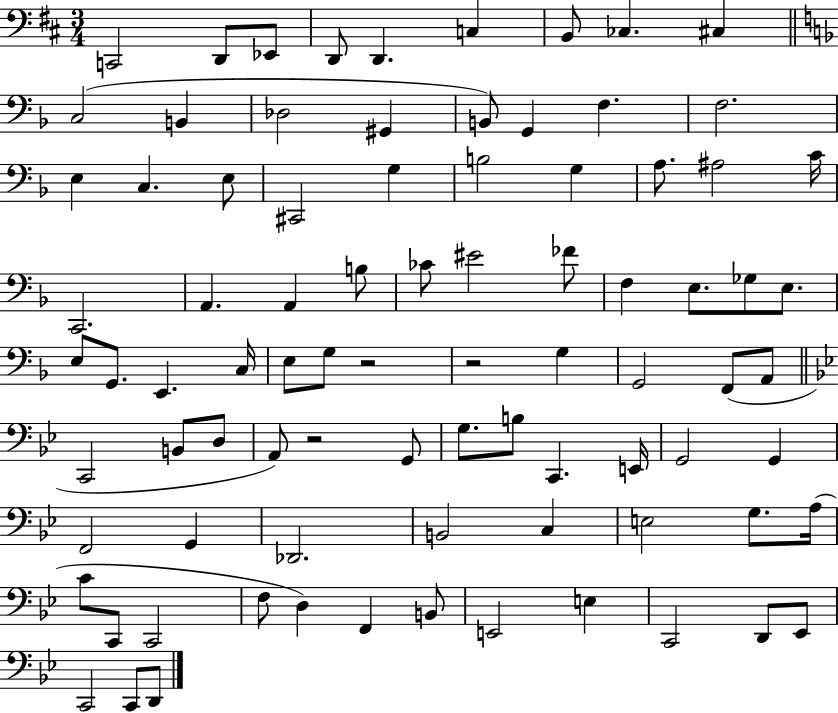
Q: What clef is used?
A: bass